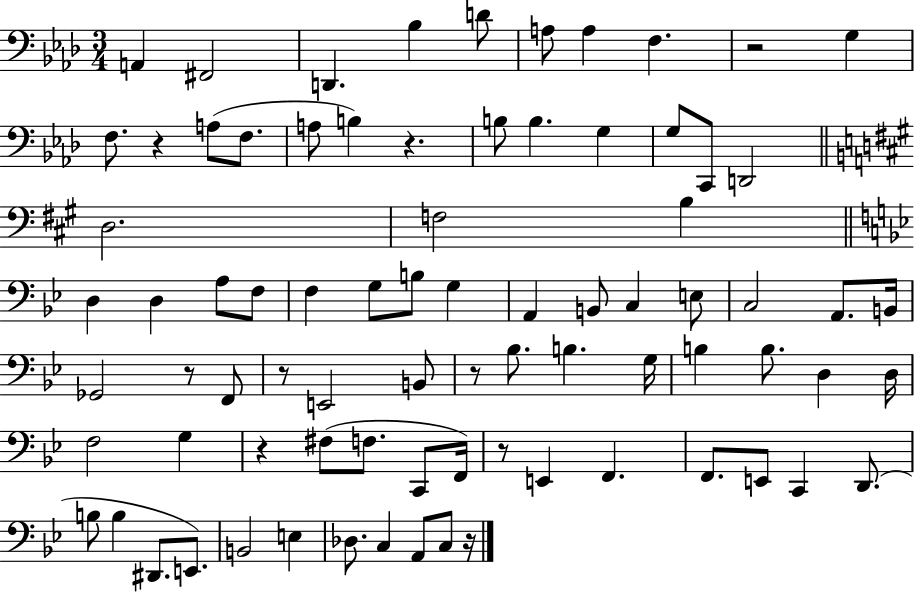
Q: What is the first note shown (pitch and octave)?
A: A2